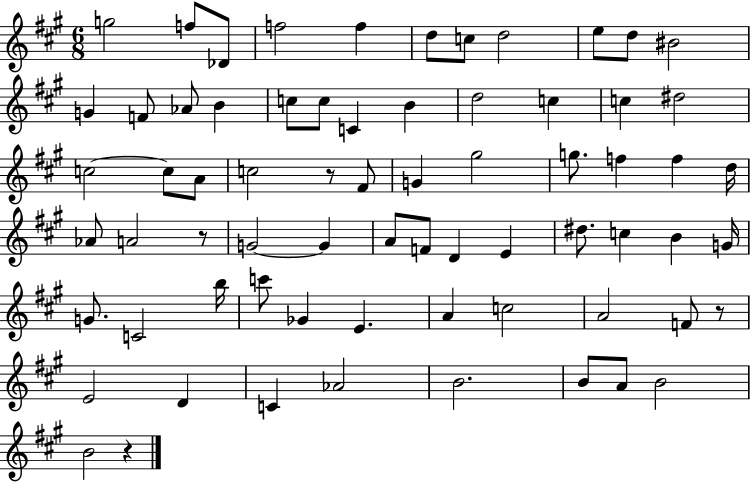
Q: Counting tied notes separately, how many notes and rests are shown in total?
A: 69